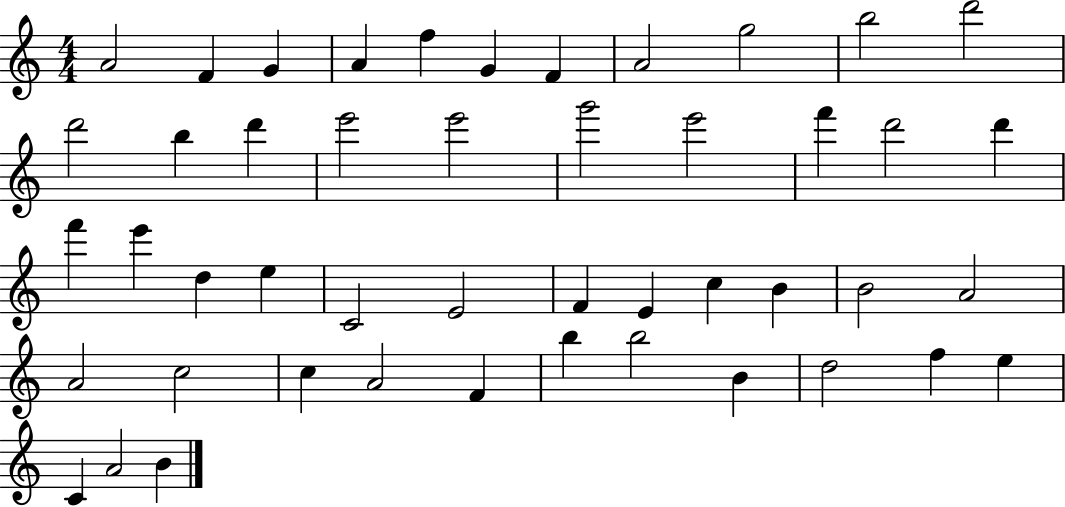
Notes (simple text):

A4/h F4/q G4/q A4/q F5/q G4/q F4/q A4/h G5/h B5/h D6/h D6/h B5/q D6/q E6/h E6/h G6/h E6/h F6/q D6/h D6/q F6/q E6/q D5/q E5/q C4/h E4/h F4/q E4/q C5/q B4/q B4/h A4/h A4/h C5/h C5/q A4/h F4/q B5/q B5/h B4/q D5/h F5/q E5/q C4/q A4/h B4/q